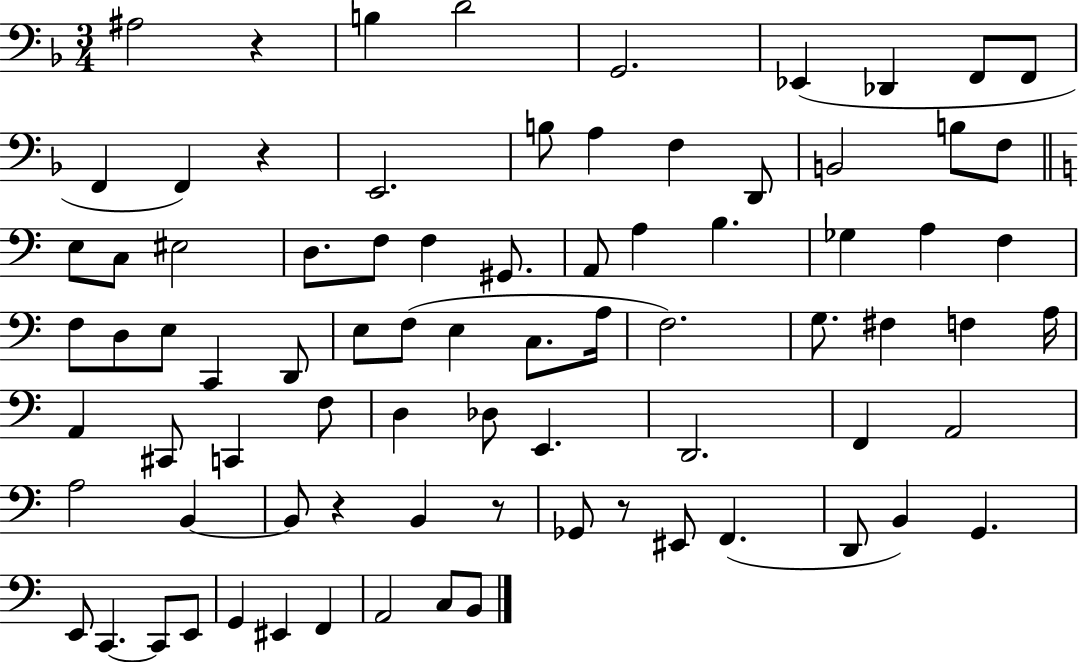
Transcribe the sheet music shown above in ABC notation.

X:1
T:
M:3/4
L:1/8
K:F clef=bass
^A,4 z2 | =B,2 D4 | G,,6 | (_E,,2 _D,,2 F,, F,, |
F,,2 F,,2) z2 | E,,6 | =B, A,2 F,2 D,, | =B,,4 =B, F, ||
K:Am clef=bass
E, C, ^E,4 | D,3/2 F, F,2 ^G,,3/2 | A,, A,2 B,3 | _G,2 A,2 F,2 |
F, D, E, C,,2 D,, | E, (F, E,2 C,3/2 A,/2 | F,6) | G,3/2 ^F,2 =F,2 A,/2 |
A,,2 ^C,, =C,,2 F, | D,2 _D, E,,3 | D,,6 | F,,2 A,,4 |
A,4 B,,2- | B,, z2 B,,2 z | _G,, z ^E,, (F,,3 | D,, B,,2) G,,3 |
E,, C,,3- C,, E,, | G,,2 ^E,,2 F,,2 | A,,4 C, B,, |]